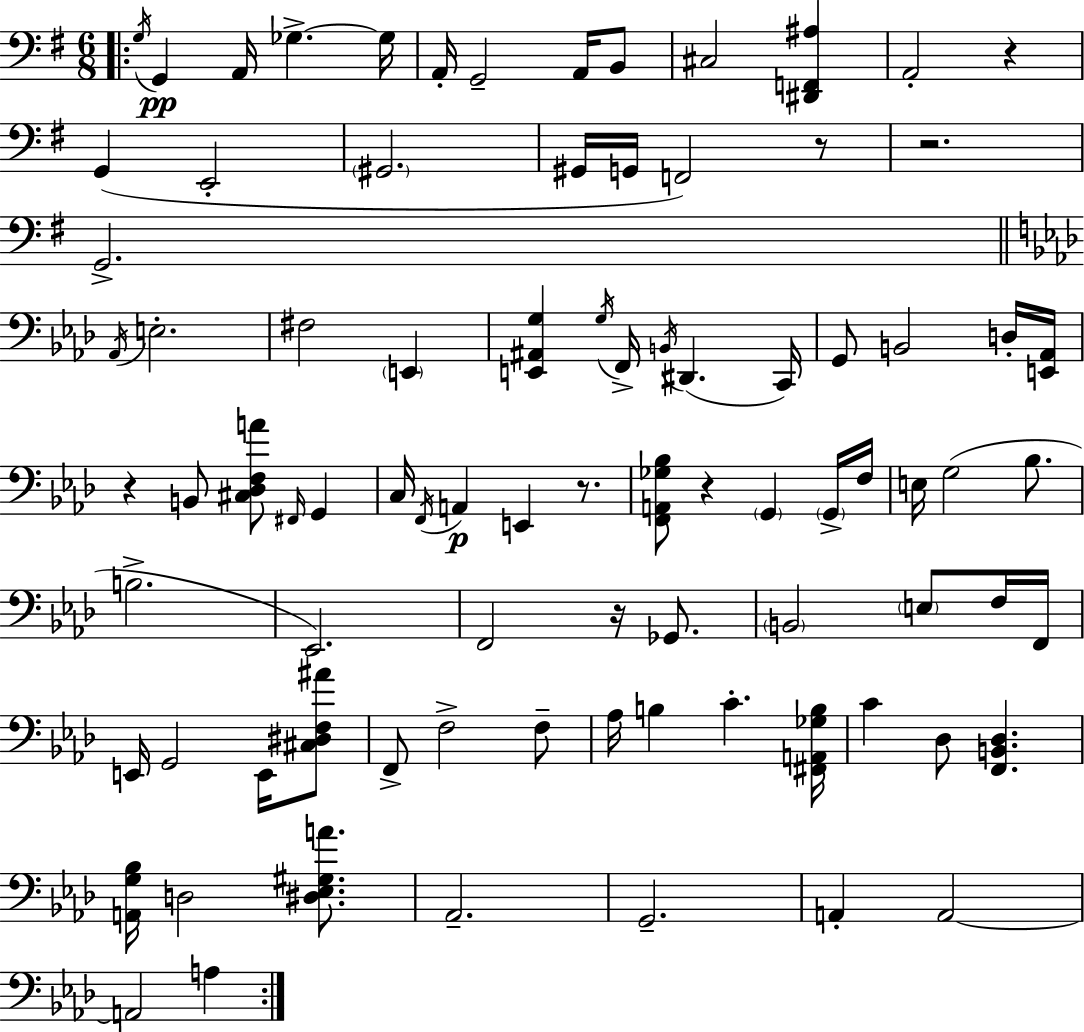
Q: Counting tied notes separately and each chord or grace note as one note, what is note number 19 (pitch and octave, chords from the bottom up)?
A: G2